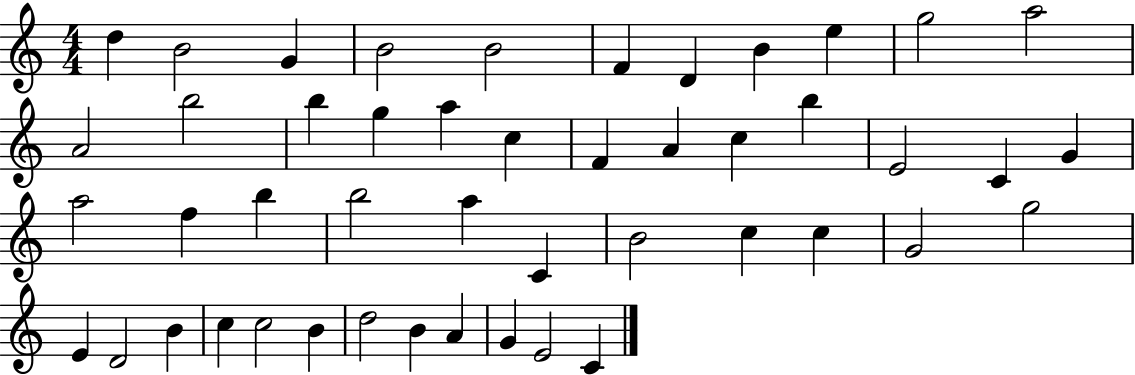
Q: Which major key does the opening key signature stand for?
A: C major